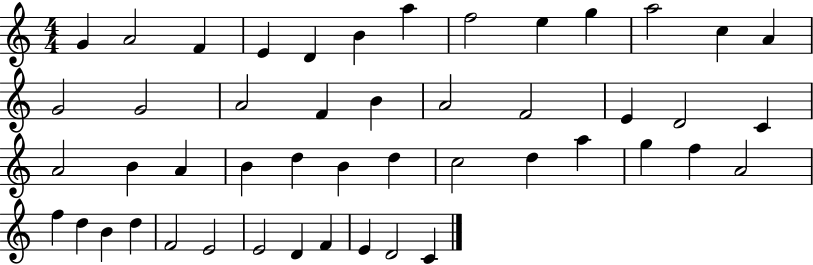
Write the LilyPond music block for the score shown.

{
  \clef treble
  \numericTimeSignature
  \time 4/4
  \key c \major
  g'4 a'2 f'4 | e'4 d'4 b'4 a''4 | f''2 e''4 g''4 | a''2 c''4 a'4 | \break g'2 g'2 | a'2 f'4 b'4 | a'2 f'2 | e'4 d'2 c'4 | \break a'2 b'4 a'4 | b'4 d''4 b'4 d''4 | c''2 d''4 a''4 | g''4 f''4 a'2 | \break f''4 d''4 b'4 d''4 | f'2 e'2 | e'2 d'4 f'4 | e'4 d'2 c'4 | \break \bar "|."
}